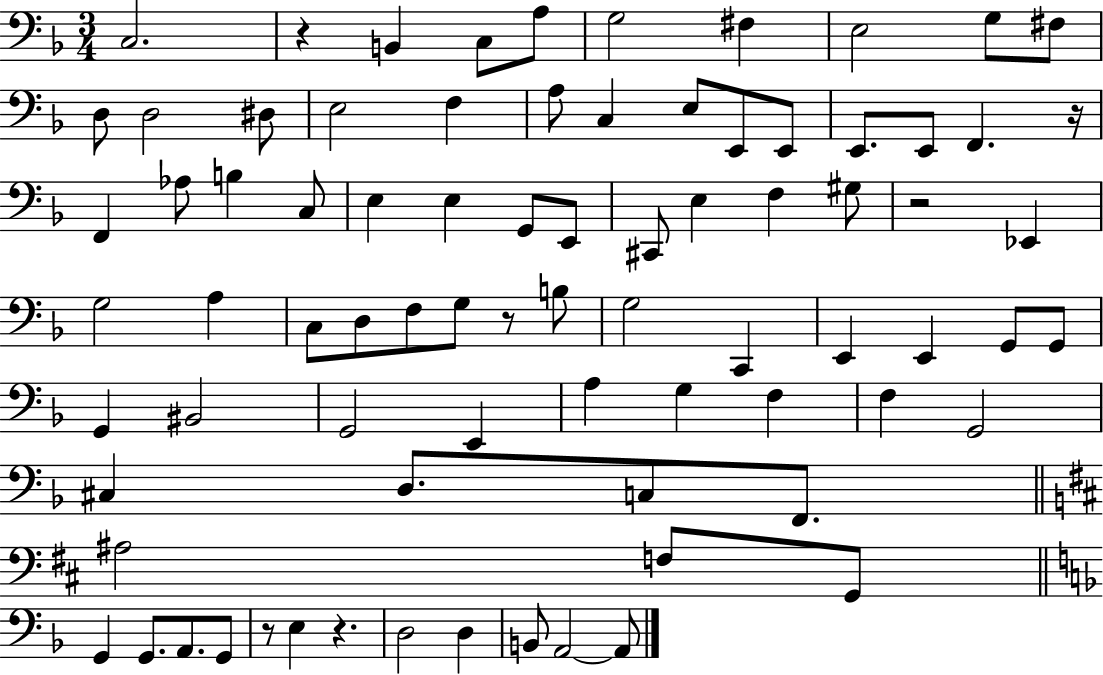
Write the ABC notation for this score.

X:1
T:
M:3/4
L:1/8
K:F clef=bass
C,6 | z2 =B,,2 C, A, | G,4 ^F,2 | E,4 G, ^F, |
D, D,4 ^D, | E,4 F,2 | A, C,2 E, E,, E,, | E,,3/2 E,, F,,3 z/2 |
F,,2 _A, =B,2 C, | E,2 E,2 G,, E,, | ^C,, E,2 F,2 ^G, | z4 _E,,2 |
G,4 A,2 | C, D, F, G, z =B, | G,4 C,,2 | E,,2 E,,2 G,, G,, |
G,,2 ^B,,4 | G,,4 E,,2 | A,2 G,2 F,2 | F,2 G,,4 |
^C,2 D,3/2 =C, F,,3/2 ||
K:Bm clef=bass
^A,4 =F, G,, ||
K:Dm clef=bass
G,,2 G,,3/2 A,,3/2 G,, | z E,2 z3 | D,4 D,2 | =B,, A,,4- A,, |]